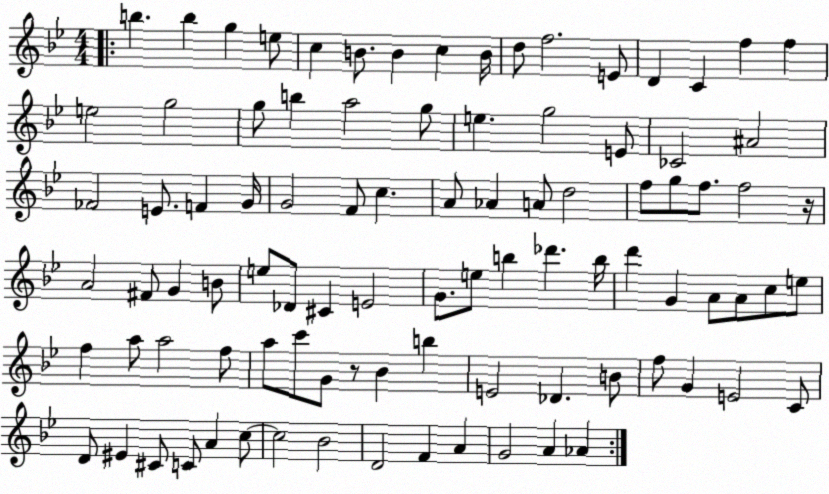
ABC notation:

X:1
T:
M:4/4
L:1/8
K:Bb
|: =b3 =b2 g2 =e | c2 =B3/2 =B2 c2 =B/2 | d f6 =E | D2 C2 f2 f2 |
=e4 g4 | g =b2 a4 g | =e3 g4 =E | _C4 ^A4 |
_F4 =E3/2 =F2 G/2 | G4 F c3 | A _A2 =A d4 | f g f3/2 f4 z/2 |
A4 ^F G2 =B | =e _D ^C2 =E4 | G3/2 =e =b2 _d'3 =b/2 | d'2 G2 A A c =e |
f2 a a4 f | a c' G z B2 =b2 | =E4 _D3 =B | f G2 =E4 C |
D ^E2 ^C =C A2 =c- | c4 B4 | D4 F2 A2 | G4 A2 _A2 :|